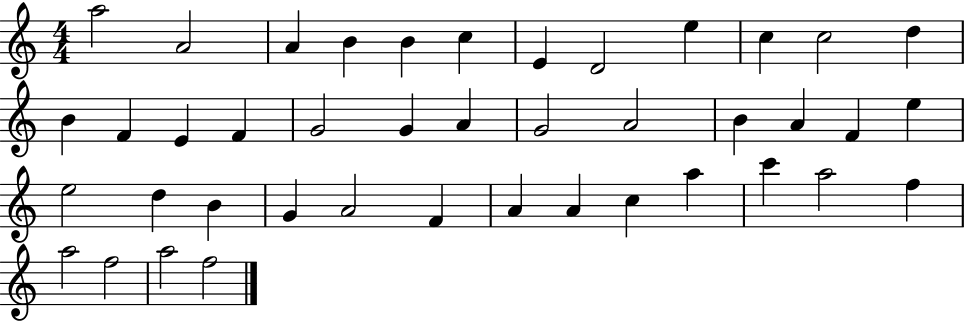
A5/h A4/h A4/q B4/q B4/q C5/q E4/q D4/h E5/q C5/q C5/h D5/q B4/q F4/q E4/q F4/q G4/h G4/q A4/q G4/h A4/h B4/q A4/q F4/q E5/q E5/h D5/q B4/q G4/q A4/h F4/q A4/q A4/q C5/q A5/q C6/q A5/h F5/q A5/h F5/h A5/h F5/h